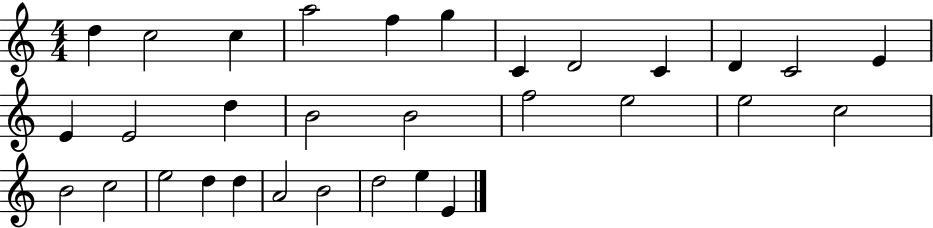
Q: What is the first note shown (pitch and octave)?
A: D5